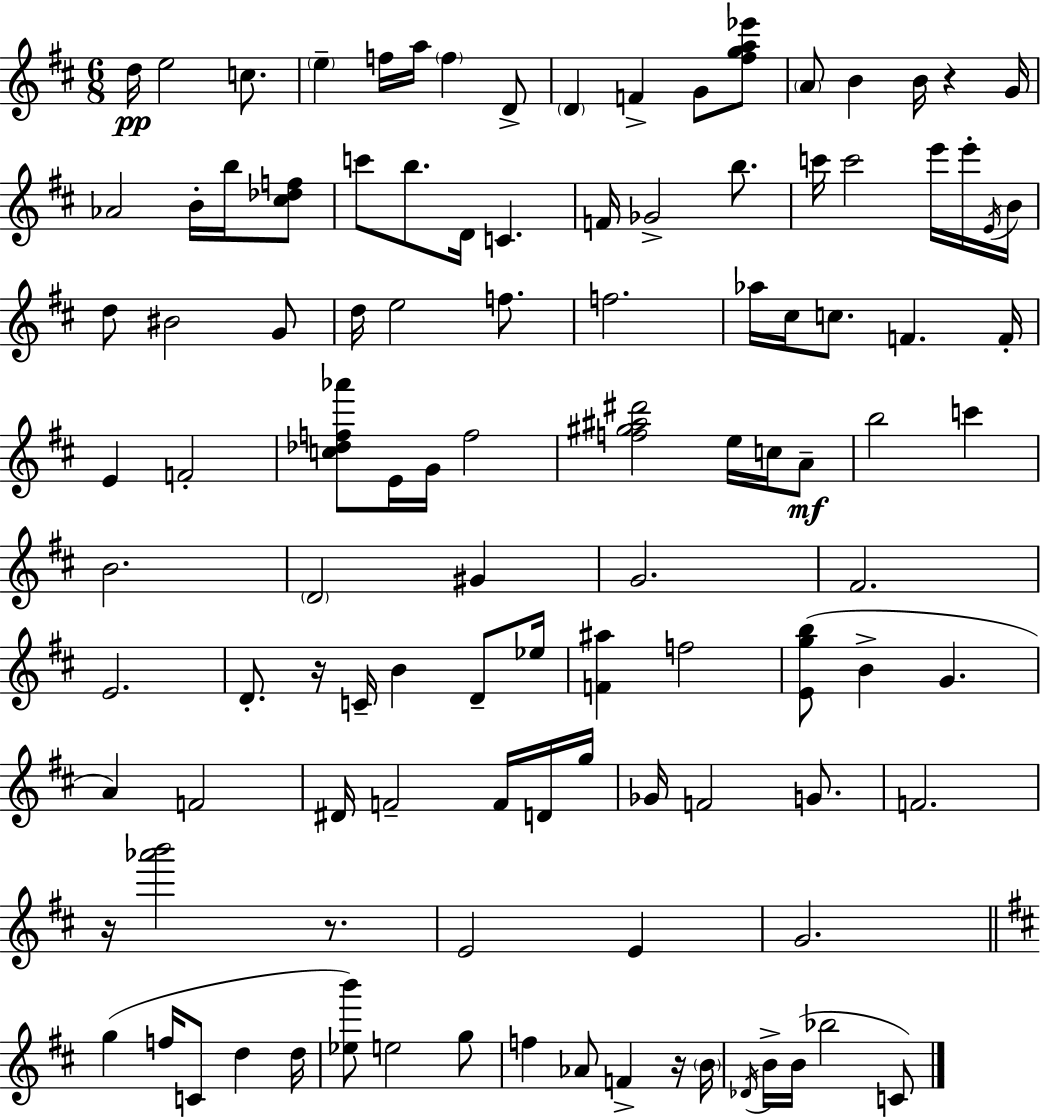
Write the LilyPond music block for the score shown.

{
  \clef treble
  \numericTimeSignature
  \time 6/8
  \key d \major
  d''16\pp e''2 c''8. | \parenthesize e''4-- f''16 a''16 \parenthesize f''4 d'8-> | \parenthesize d'4 f'4-> g'8 <fis'' g'' a'' ees'''>8 | \parenthesize a'8 b'4 b'16 r4 g'16 | \break aes'2 b'16-. b''16 <cis'' des'' f''>8 | c'''8 b''8. d'16 c'4. | f'16 ges'2-> b''8. | c'''16 c'''2 e'''16 e'''16-. \acciaccatura { e'16 } b'16 | \break d''8 bis'2 g'8 | d''16 e''2 f''8. | f''2. | aes''16 cis''16 c''8. f'4. f'16-. | \break e'4 f'2-. | <c'' des'' f'' aes'''>8 e'16 g'16 f''2 | <f'' gis'' ais'' dis'''>2 e''16 c''16 a'8--\mf | b''2 c'''4 | \break b'2. | \parenthesize d'2 gis'4 | g'2. | fis'2. | \break e'2. | d'8.-. r16 c'16-- b'4 d'8-- ees''16 | <f' ais''>4 f''2 | <e' g'' b''>8( b'4-> g'4. | \break a'4) f'2 | dis'16 f'2-- f'16 d'16 g''16 | ges'16 f'2 g'8. | f'2. | \break r16 <aes''' b'''>2 r8. | e'2 e'4 | g'2. | \bar "||" \break \key b \minor g''4( f''16 c'8 d''4 d''16 | <ees'' b'''>8) e''2 g''8 | f''4 aes'8 f'4-> r16 \parenthesize b'16 | \acciaccatura { des'16 } b'16-> b'16( bes''2 c'8) | \break \bar "|."
}